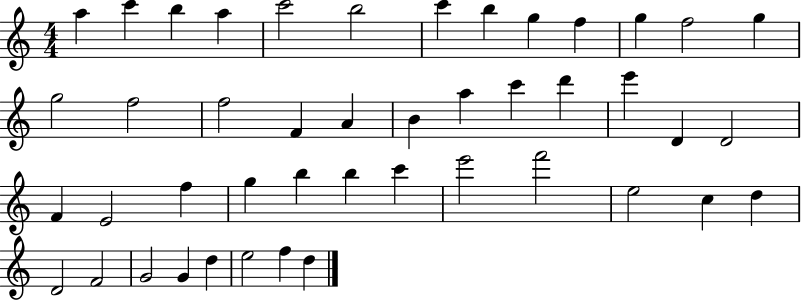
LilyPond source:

{
  \clef treble
  \numericTimeSignature
  \time 4/4
  \key c \major
  a''4 c'''4 b''4 a''4 | c'''2 b''2 | c'''4 b''4 g''4 f''4 | g''4 f''2 g''4 | \break g''2 f''2 | f''2 f'4 a'4 | b'4 a''4 c'''4 d'''4 | e'''4 d'4 d'2 | \break f'4 e'2 f''4 | g''4 b''4 b''4 c'''4 | e'''2 f'''2 | e''2 c''4 d''4 | \break d'2 f'2 | g'2 g'4 d''4 | e''2 f''4 d''4 | \bar "|."
}